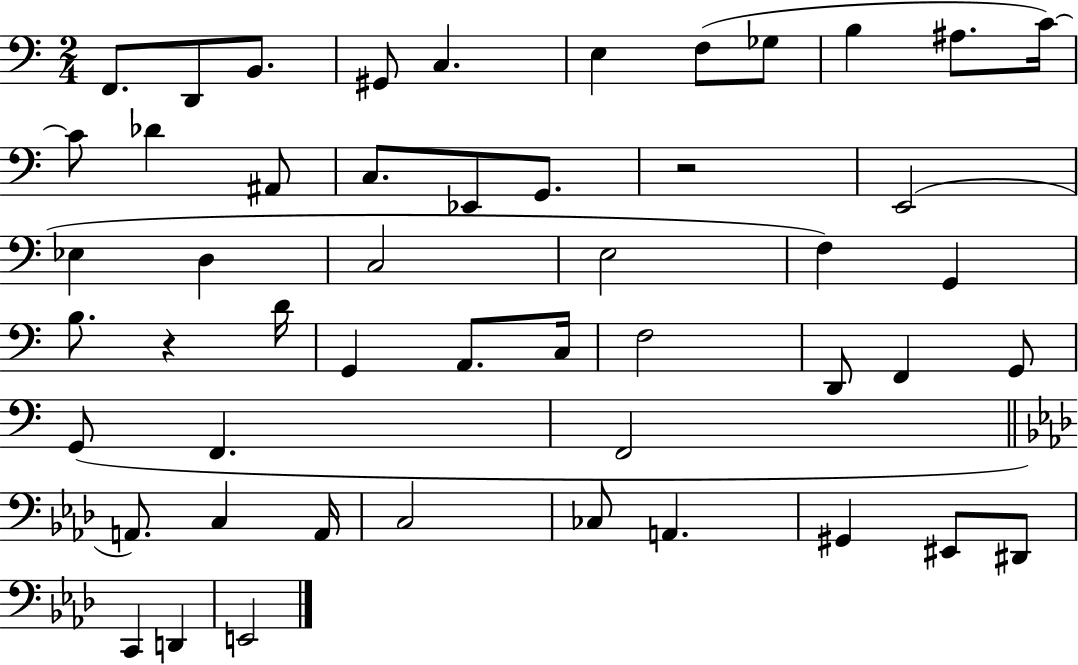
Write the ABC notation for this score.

X:1
T:
M:2/4
L:1/8
K:C clef=bass
F,,3/2 D,, B,,3/2 | ^G,, C,3 | E,2 (F, _G, | B,2 ^A,3/2 C/2-) |
C _D2 ^A,, | C,3/2 _E,, G,,3/2 | z4 | (E,,4 |
_E,2 D,2 | C,4 | E,4 | F,2) G,,2 |
B,3/2 z2 D/2 | G,,2 A,,3/2 C,/2 | F,4 | D,, F,,2 G,, |
(G,, F,,3 | F,,4 ||
K:Ab clef=bass
=A,,3/2) C,2 =A,,/2 | C,4 | _C, =A,,3 | ^G,,2 ^E,, ^D,, |
C,,2 =D,,2 | =E,,4 |]